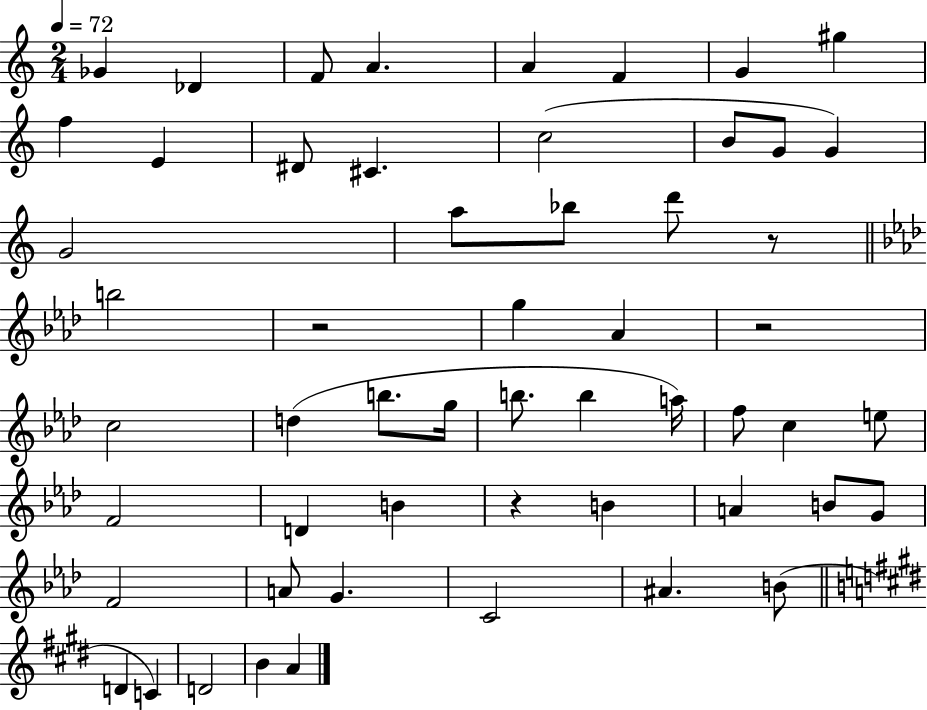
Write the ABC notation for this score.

X:1
T:
M:2/4
L:1/8
Q:1/4=72
K:C
_G2 _D2 | F A3 | A2 F2 | G2 ^g2 |
f2 E2 | ^D ^C3 | (c4 | B G G2) |
G4 | a _b d' z ||
K:Fm
=b4 | z4 | g2 A2 | z4 |
c4 | (=d2 =b3/2 g/2 | =b3/2 =b2 =a/2) | f c2 =e |
F4 | =D2 =B2 | z2 =B2 | =A2 =B G |
F4 | =A G3 | C4 | ^A3 (=B ||
K:E
=D2 =C2) | =D4 | B2 A2 |]